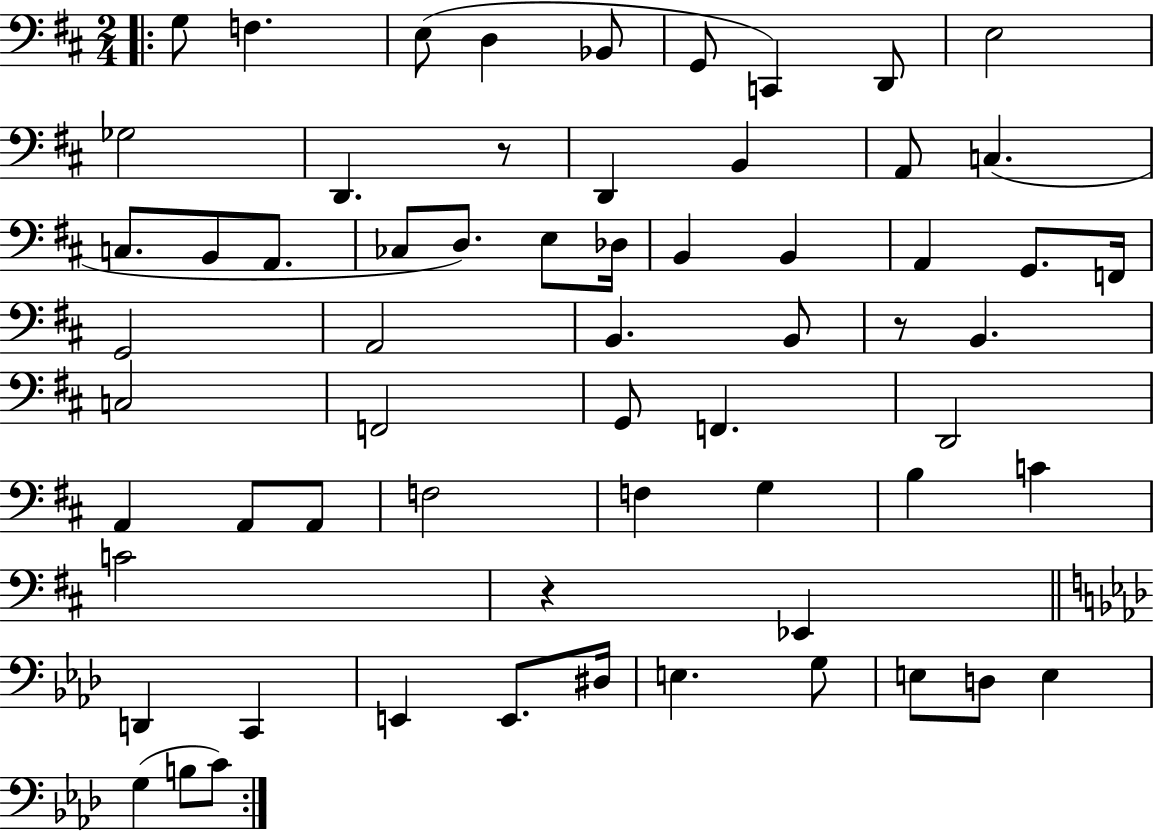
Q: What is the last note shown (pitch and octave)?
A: C4